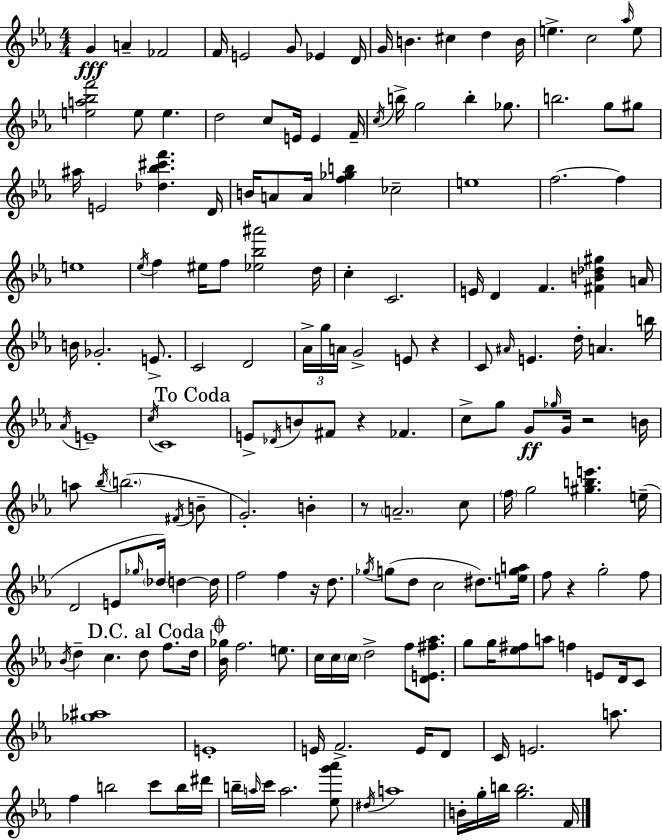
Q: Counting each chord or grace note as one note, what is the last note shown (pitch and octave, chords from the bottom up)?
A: F4